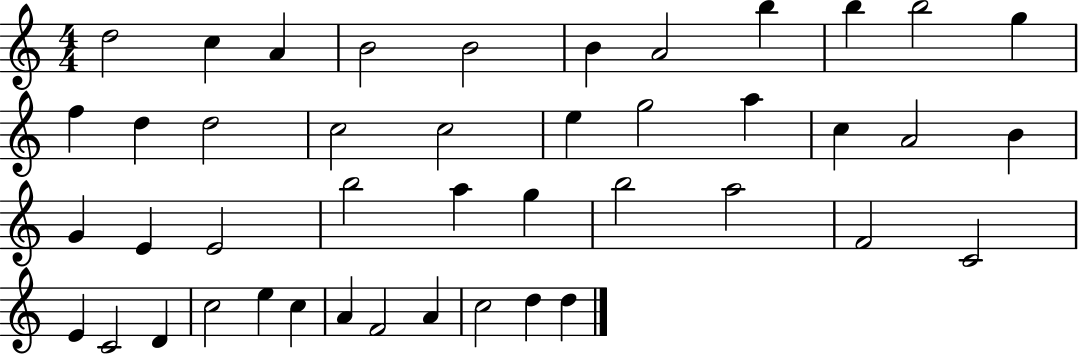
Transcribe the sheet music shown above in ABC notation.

X:1
T:
M:4/4
L:1/8
K:C
d4 c2 A2 | B4 B4 | B2 A4 b2 | b2 b4 g2 |
f2 d2 d4 | c4 c4 | e2 g4 a2 | c2 A4 B2 |
G2 E2 E4 | b4 a2 g2 | b4 a4 | F4 C4 |
E2 C4 D2 | c4 e2 c2 | A2 F4 A2 | c4 d2 d2 |]